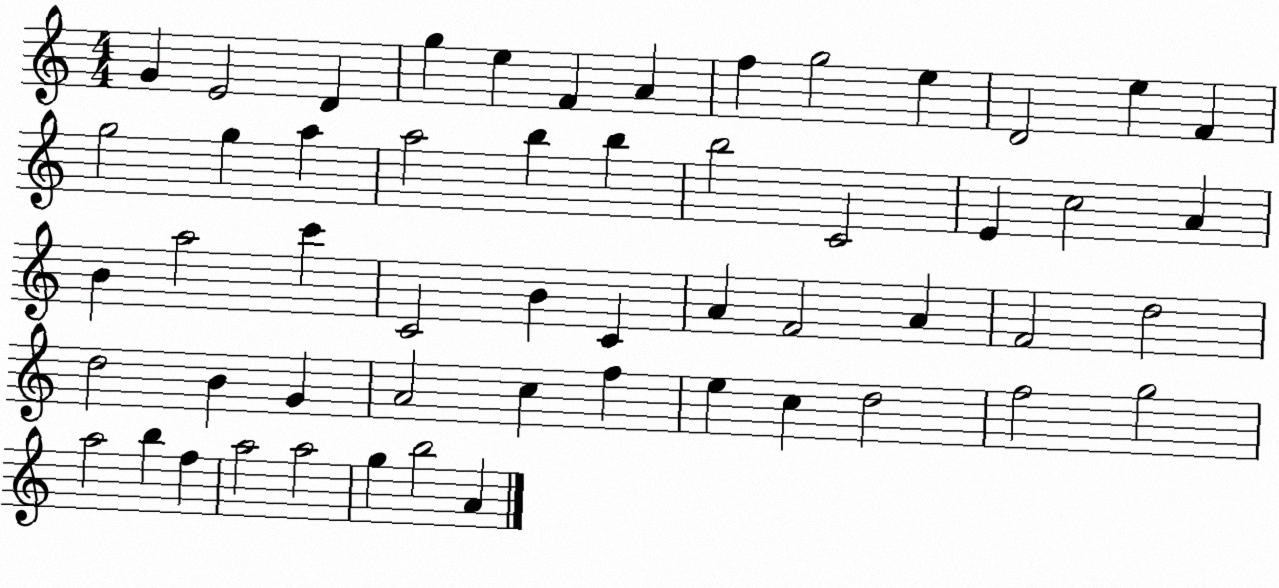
X:1
T:
M:4/4
L:1/8
K:C
G2 E4 D2 | g2 e2 F2 A2 | f2 g4 e2 | D4 e2 F2 |
g4 g2 a2 | a4 b2 b2 | b4 C4 | E2 c4 A2 |
B2 a4 c'2 | C4 B2 C2 | A2 F4 A2 | F4 d4 |
d4 B2 G2 | A4 c2 f2 | e2 c2 d4 | f4 g4 |
a4 b2 f2 | a4 a4 | g2 b4 A2 |]